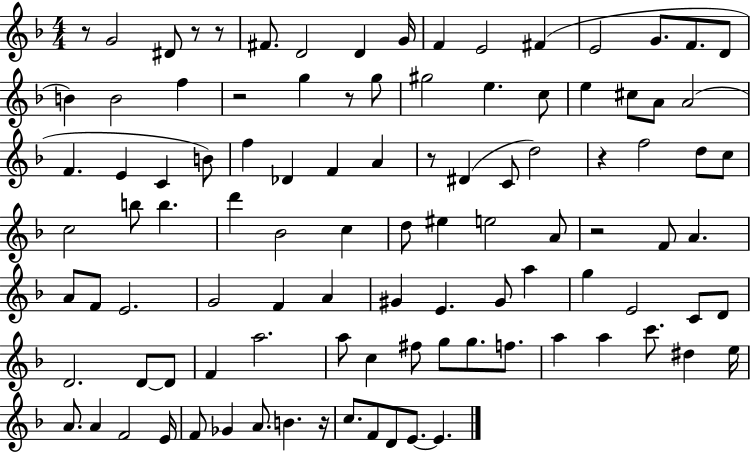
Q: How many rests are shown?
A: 9